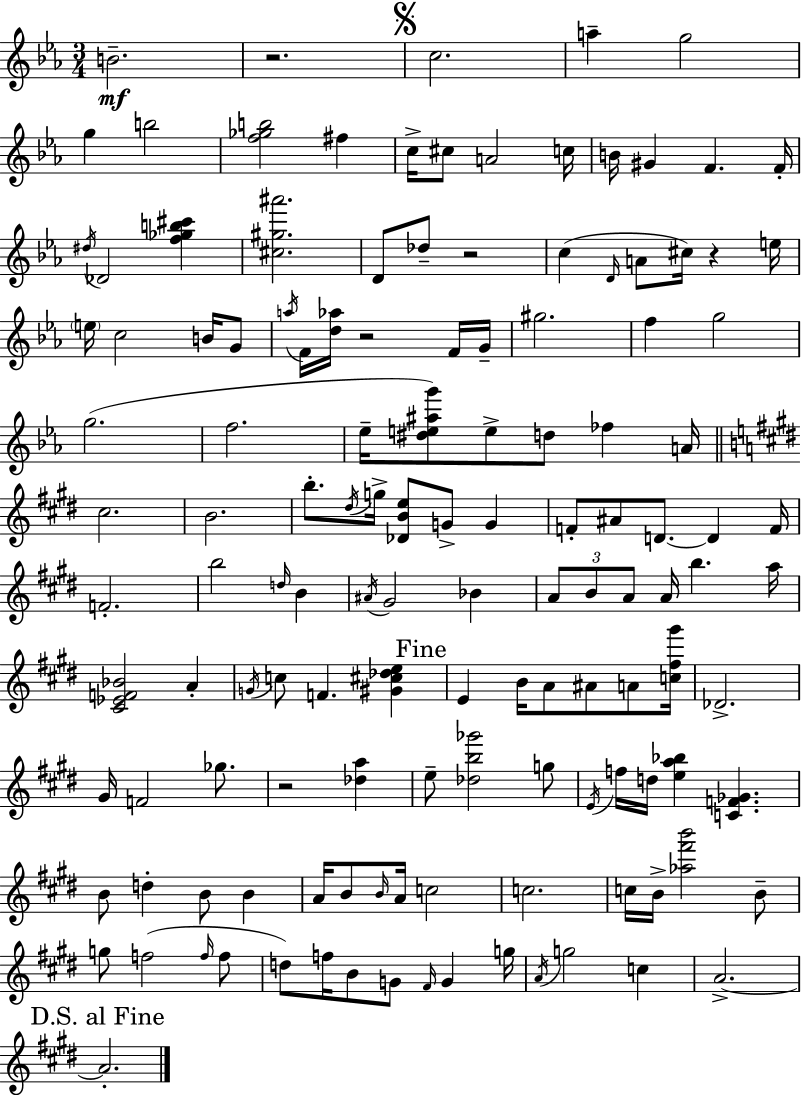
X:1
T:
M:3/4
L:1/8
K:Eb
!mf!!tenuto!=B6 | z6 !segno!| c6 | !tenuto!=a2 g4 |
g2 =b4 | [f_g=b]4 ^f2 | !accent!c/2 ^c =A4 =c/2 | =B/2 ^G2 F3 .F/2 |
{/^d/2} _D4 [f_g=b^c']2 | [^c^g^a']6 | D !tenuto!_d z4 | (c2 {D/2} =A ^c/2) z2 =e/2 |
=e/2 c4 =B/2 G | {/=a/2} F/2 [d_a]/2 z4 F/2 !tenuto!G/2 | ^g6 | f2 g4 |
(g6 | f6 | !tenuto!e/2 [^d=e^ag']) !accent!=e =d _f2 =A/2 ||
K:E
c6 | B6 | .b3/2 {/d/2} !accent!=g/2 [_DBe] !accent!=G =G2 | .=F ^A =D3/2- =D2 =F/2 |
.=F6 | b4 {=d/2} B2 | {/^A/2} G4 _B2 | (3A B A A/2 b3 a/2 |
[C_E=F_B]4 .A2 | {/=G/2} =c =F3 [^G^c_de]2 "^Fine"| E2 B/2 A ^A =A [=cfg']/2 | !accent!_D6 |
G/2 =F4 _g3/2 | z4 [_da]2 | !tenuto!e [_db_g']4 =g | {/E/2} =f/2 =d/2 [ea_b]2 [=C=F_G]3 |
B .=d2 B B2 | A/2 B {B/2} A/2 =c4 | =c6 | =c/2 !accent!B/2 [_af'b']4 !tenuto!B |
=g (=f4 {=f/2} =f | =d) =f/2 B =G {^F/2} =G2 =g/2 | {/A/2} =g4 =c2 | !accent!A6- |
.A6 "^D.S. al Fine"|]